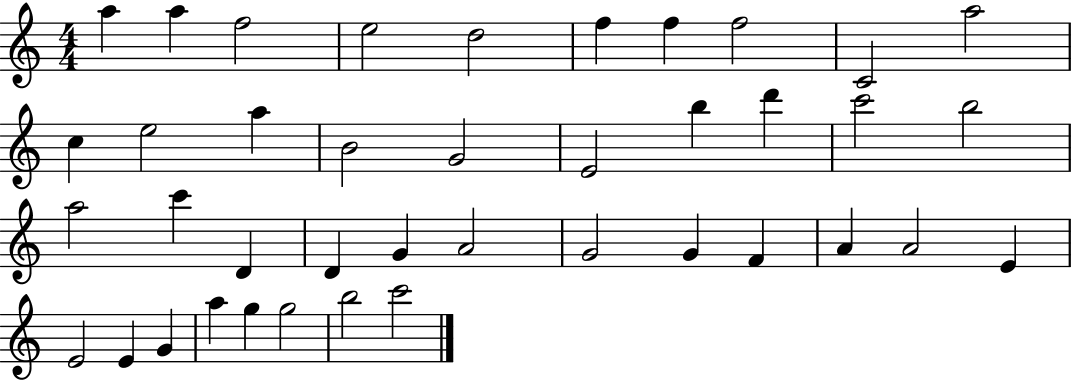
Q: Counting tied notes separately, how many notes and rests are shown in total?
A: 40